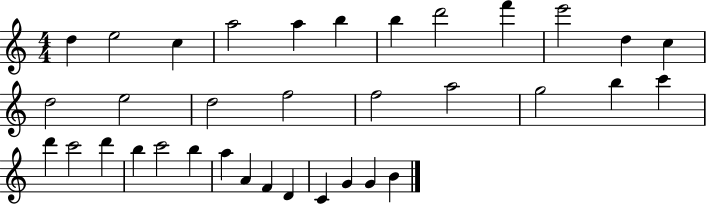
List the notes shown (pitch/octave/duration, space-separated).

D5/q E5/h C5/q A5/h A5/q B5/q B5/q D6/h F6/q E6/h D5/q C5/q D5/h E5/h D5/h F5/h F5/h A5/h G5/h B5/q C6/q D6/q C6/h D6/q B5/q C6/h B5/q A5/q A4/q F4/q D4/q C4/q G4/q G4/q B4/q